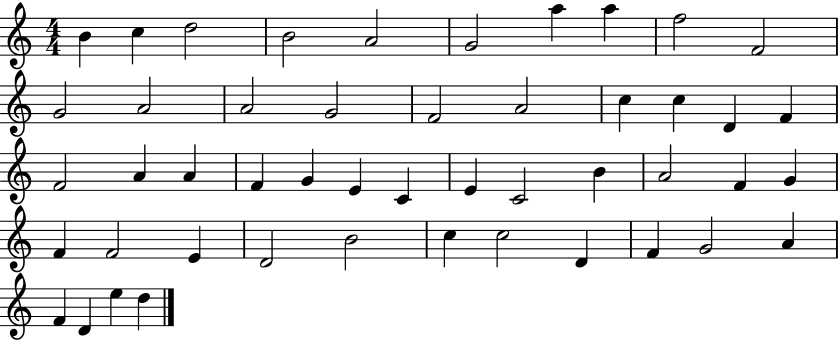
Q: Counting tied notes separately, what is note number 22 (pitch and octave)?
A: A4